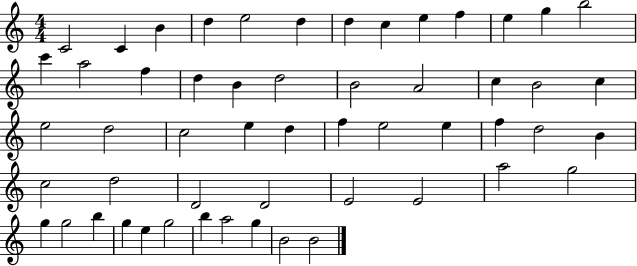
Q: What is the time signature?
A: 4/4